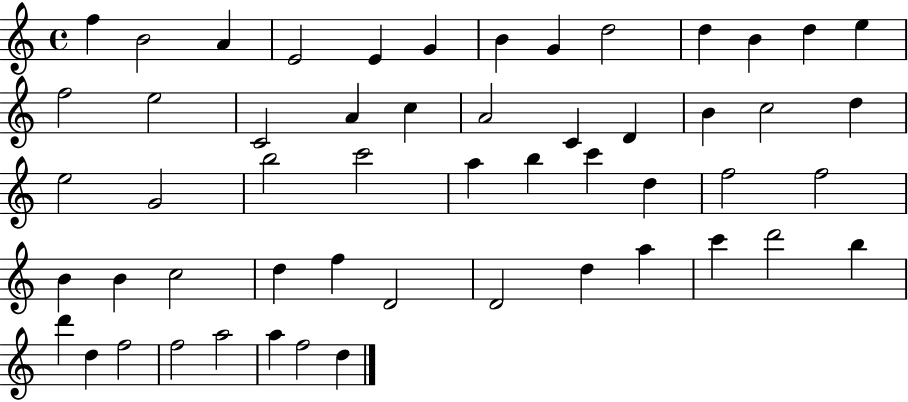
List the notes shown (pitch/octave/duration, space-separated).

F5/q B4/h A4/q E4/h E4/q G4/q B4/q G4/q D5/h D5/q B4/q D5/q E5/q F5/h E5/h C4/h A4/q C5/q A4/h C4/q D4/q B4/q C5/h D5/q E5/h G4/h B5/h C6/h A5/q B5/q C6/q D5/q F5/h F5/h B4/q B4/q C5/h D5/q F5/q D4/h D4/h D5/q A5/q C6/q D6/h B5/q D6/q D5/q F5/h F5/h A5/h A5/q F5/h D5/q